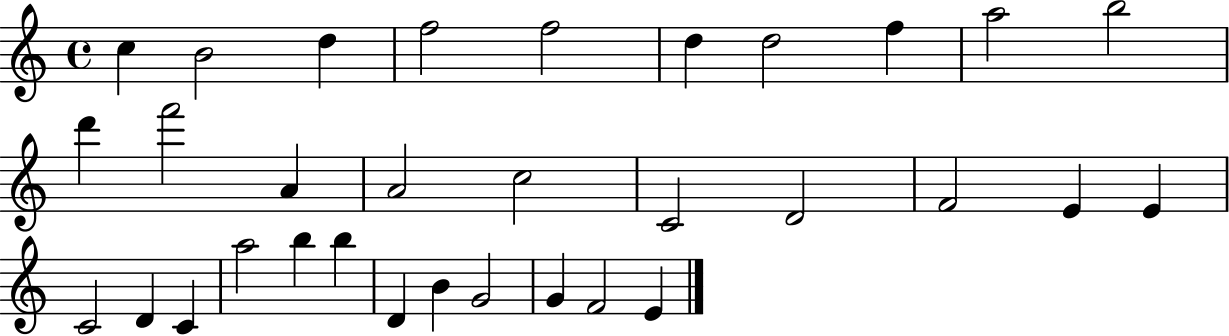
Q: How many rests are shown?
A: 0